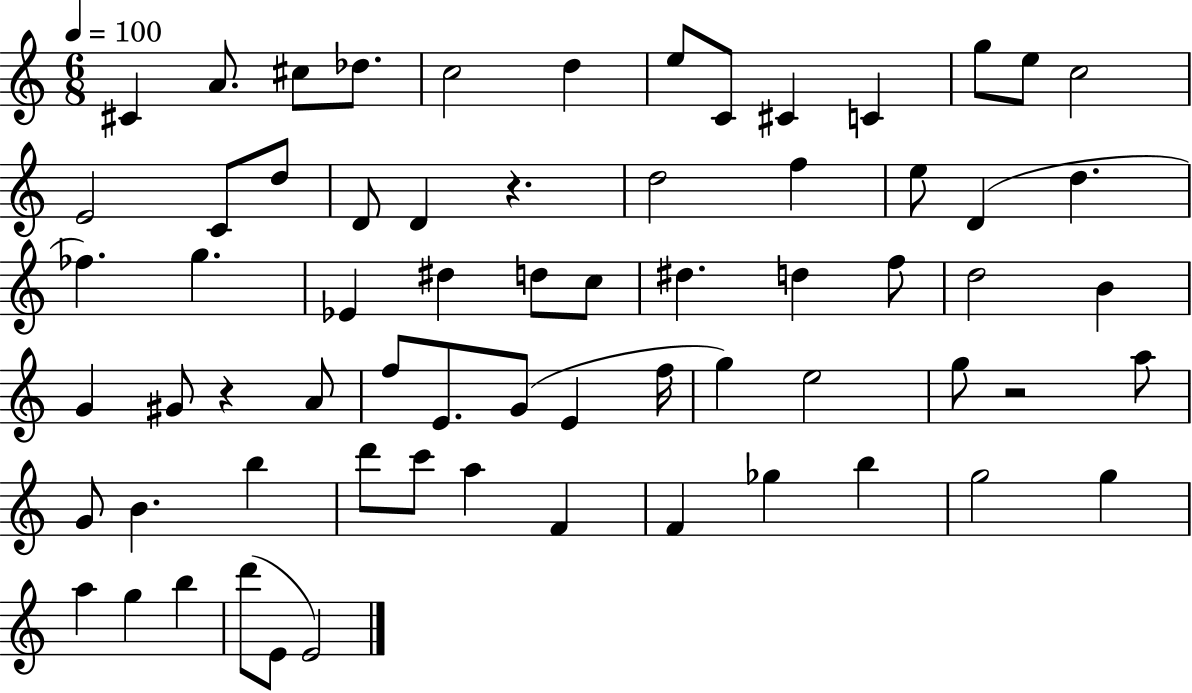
X:1
T:
M:6/8
L:1/8
Q:1/4=100
K:C
^C2 A3/2 ^c _d3/2 | c4 d2 | e C ^C2 =C2 | g e c4 |
E4 C d | D D2 z3 | d4 f2 | e (D2 d3 |
_f3) g3 | _E2 ^d2 =d c | ^d3 =d2 f | d4 B2 |
G2 ^G z2 A | f E3/2 (G E2 f/2 | g2) e4 | g z4 a |
G B3 b2 | d' c' a2 F2 | F2 _g2 b2 | g4 g2 |
a2 g2 b2 | (d' E E4) |]